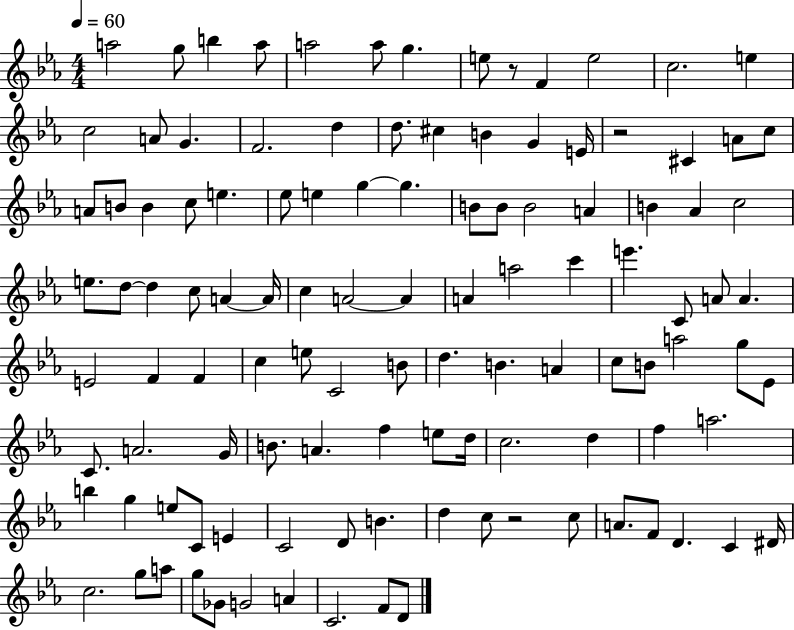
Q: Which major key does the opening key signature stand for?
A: Eb major